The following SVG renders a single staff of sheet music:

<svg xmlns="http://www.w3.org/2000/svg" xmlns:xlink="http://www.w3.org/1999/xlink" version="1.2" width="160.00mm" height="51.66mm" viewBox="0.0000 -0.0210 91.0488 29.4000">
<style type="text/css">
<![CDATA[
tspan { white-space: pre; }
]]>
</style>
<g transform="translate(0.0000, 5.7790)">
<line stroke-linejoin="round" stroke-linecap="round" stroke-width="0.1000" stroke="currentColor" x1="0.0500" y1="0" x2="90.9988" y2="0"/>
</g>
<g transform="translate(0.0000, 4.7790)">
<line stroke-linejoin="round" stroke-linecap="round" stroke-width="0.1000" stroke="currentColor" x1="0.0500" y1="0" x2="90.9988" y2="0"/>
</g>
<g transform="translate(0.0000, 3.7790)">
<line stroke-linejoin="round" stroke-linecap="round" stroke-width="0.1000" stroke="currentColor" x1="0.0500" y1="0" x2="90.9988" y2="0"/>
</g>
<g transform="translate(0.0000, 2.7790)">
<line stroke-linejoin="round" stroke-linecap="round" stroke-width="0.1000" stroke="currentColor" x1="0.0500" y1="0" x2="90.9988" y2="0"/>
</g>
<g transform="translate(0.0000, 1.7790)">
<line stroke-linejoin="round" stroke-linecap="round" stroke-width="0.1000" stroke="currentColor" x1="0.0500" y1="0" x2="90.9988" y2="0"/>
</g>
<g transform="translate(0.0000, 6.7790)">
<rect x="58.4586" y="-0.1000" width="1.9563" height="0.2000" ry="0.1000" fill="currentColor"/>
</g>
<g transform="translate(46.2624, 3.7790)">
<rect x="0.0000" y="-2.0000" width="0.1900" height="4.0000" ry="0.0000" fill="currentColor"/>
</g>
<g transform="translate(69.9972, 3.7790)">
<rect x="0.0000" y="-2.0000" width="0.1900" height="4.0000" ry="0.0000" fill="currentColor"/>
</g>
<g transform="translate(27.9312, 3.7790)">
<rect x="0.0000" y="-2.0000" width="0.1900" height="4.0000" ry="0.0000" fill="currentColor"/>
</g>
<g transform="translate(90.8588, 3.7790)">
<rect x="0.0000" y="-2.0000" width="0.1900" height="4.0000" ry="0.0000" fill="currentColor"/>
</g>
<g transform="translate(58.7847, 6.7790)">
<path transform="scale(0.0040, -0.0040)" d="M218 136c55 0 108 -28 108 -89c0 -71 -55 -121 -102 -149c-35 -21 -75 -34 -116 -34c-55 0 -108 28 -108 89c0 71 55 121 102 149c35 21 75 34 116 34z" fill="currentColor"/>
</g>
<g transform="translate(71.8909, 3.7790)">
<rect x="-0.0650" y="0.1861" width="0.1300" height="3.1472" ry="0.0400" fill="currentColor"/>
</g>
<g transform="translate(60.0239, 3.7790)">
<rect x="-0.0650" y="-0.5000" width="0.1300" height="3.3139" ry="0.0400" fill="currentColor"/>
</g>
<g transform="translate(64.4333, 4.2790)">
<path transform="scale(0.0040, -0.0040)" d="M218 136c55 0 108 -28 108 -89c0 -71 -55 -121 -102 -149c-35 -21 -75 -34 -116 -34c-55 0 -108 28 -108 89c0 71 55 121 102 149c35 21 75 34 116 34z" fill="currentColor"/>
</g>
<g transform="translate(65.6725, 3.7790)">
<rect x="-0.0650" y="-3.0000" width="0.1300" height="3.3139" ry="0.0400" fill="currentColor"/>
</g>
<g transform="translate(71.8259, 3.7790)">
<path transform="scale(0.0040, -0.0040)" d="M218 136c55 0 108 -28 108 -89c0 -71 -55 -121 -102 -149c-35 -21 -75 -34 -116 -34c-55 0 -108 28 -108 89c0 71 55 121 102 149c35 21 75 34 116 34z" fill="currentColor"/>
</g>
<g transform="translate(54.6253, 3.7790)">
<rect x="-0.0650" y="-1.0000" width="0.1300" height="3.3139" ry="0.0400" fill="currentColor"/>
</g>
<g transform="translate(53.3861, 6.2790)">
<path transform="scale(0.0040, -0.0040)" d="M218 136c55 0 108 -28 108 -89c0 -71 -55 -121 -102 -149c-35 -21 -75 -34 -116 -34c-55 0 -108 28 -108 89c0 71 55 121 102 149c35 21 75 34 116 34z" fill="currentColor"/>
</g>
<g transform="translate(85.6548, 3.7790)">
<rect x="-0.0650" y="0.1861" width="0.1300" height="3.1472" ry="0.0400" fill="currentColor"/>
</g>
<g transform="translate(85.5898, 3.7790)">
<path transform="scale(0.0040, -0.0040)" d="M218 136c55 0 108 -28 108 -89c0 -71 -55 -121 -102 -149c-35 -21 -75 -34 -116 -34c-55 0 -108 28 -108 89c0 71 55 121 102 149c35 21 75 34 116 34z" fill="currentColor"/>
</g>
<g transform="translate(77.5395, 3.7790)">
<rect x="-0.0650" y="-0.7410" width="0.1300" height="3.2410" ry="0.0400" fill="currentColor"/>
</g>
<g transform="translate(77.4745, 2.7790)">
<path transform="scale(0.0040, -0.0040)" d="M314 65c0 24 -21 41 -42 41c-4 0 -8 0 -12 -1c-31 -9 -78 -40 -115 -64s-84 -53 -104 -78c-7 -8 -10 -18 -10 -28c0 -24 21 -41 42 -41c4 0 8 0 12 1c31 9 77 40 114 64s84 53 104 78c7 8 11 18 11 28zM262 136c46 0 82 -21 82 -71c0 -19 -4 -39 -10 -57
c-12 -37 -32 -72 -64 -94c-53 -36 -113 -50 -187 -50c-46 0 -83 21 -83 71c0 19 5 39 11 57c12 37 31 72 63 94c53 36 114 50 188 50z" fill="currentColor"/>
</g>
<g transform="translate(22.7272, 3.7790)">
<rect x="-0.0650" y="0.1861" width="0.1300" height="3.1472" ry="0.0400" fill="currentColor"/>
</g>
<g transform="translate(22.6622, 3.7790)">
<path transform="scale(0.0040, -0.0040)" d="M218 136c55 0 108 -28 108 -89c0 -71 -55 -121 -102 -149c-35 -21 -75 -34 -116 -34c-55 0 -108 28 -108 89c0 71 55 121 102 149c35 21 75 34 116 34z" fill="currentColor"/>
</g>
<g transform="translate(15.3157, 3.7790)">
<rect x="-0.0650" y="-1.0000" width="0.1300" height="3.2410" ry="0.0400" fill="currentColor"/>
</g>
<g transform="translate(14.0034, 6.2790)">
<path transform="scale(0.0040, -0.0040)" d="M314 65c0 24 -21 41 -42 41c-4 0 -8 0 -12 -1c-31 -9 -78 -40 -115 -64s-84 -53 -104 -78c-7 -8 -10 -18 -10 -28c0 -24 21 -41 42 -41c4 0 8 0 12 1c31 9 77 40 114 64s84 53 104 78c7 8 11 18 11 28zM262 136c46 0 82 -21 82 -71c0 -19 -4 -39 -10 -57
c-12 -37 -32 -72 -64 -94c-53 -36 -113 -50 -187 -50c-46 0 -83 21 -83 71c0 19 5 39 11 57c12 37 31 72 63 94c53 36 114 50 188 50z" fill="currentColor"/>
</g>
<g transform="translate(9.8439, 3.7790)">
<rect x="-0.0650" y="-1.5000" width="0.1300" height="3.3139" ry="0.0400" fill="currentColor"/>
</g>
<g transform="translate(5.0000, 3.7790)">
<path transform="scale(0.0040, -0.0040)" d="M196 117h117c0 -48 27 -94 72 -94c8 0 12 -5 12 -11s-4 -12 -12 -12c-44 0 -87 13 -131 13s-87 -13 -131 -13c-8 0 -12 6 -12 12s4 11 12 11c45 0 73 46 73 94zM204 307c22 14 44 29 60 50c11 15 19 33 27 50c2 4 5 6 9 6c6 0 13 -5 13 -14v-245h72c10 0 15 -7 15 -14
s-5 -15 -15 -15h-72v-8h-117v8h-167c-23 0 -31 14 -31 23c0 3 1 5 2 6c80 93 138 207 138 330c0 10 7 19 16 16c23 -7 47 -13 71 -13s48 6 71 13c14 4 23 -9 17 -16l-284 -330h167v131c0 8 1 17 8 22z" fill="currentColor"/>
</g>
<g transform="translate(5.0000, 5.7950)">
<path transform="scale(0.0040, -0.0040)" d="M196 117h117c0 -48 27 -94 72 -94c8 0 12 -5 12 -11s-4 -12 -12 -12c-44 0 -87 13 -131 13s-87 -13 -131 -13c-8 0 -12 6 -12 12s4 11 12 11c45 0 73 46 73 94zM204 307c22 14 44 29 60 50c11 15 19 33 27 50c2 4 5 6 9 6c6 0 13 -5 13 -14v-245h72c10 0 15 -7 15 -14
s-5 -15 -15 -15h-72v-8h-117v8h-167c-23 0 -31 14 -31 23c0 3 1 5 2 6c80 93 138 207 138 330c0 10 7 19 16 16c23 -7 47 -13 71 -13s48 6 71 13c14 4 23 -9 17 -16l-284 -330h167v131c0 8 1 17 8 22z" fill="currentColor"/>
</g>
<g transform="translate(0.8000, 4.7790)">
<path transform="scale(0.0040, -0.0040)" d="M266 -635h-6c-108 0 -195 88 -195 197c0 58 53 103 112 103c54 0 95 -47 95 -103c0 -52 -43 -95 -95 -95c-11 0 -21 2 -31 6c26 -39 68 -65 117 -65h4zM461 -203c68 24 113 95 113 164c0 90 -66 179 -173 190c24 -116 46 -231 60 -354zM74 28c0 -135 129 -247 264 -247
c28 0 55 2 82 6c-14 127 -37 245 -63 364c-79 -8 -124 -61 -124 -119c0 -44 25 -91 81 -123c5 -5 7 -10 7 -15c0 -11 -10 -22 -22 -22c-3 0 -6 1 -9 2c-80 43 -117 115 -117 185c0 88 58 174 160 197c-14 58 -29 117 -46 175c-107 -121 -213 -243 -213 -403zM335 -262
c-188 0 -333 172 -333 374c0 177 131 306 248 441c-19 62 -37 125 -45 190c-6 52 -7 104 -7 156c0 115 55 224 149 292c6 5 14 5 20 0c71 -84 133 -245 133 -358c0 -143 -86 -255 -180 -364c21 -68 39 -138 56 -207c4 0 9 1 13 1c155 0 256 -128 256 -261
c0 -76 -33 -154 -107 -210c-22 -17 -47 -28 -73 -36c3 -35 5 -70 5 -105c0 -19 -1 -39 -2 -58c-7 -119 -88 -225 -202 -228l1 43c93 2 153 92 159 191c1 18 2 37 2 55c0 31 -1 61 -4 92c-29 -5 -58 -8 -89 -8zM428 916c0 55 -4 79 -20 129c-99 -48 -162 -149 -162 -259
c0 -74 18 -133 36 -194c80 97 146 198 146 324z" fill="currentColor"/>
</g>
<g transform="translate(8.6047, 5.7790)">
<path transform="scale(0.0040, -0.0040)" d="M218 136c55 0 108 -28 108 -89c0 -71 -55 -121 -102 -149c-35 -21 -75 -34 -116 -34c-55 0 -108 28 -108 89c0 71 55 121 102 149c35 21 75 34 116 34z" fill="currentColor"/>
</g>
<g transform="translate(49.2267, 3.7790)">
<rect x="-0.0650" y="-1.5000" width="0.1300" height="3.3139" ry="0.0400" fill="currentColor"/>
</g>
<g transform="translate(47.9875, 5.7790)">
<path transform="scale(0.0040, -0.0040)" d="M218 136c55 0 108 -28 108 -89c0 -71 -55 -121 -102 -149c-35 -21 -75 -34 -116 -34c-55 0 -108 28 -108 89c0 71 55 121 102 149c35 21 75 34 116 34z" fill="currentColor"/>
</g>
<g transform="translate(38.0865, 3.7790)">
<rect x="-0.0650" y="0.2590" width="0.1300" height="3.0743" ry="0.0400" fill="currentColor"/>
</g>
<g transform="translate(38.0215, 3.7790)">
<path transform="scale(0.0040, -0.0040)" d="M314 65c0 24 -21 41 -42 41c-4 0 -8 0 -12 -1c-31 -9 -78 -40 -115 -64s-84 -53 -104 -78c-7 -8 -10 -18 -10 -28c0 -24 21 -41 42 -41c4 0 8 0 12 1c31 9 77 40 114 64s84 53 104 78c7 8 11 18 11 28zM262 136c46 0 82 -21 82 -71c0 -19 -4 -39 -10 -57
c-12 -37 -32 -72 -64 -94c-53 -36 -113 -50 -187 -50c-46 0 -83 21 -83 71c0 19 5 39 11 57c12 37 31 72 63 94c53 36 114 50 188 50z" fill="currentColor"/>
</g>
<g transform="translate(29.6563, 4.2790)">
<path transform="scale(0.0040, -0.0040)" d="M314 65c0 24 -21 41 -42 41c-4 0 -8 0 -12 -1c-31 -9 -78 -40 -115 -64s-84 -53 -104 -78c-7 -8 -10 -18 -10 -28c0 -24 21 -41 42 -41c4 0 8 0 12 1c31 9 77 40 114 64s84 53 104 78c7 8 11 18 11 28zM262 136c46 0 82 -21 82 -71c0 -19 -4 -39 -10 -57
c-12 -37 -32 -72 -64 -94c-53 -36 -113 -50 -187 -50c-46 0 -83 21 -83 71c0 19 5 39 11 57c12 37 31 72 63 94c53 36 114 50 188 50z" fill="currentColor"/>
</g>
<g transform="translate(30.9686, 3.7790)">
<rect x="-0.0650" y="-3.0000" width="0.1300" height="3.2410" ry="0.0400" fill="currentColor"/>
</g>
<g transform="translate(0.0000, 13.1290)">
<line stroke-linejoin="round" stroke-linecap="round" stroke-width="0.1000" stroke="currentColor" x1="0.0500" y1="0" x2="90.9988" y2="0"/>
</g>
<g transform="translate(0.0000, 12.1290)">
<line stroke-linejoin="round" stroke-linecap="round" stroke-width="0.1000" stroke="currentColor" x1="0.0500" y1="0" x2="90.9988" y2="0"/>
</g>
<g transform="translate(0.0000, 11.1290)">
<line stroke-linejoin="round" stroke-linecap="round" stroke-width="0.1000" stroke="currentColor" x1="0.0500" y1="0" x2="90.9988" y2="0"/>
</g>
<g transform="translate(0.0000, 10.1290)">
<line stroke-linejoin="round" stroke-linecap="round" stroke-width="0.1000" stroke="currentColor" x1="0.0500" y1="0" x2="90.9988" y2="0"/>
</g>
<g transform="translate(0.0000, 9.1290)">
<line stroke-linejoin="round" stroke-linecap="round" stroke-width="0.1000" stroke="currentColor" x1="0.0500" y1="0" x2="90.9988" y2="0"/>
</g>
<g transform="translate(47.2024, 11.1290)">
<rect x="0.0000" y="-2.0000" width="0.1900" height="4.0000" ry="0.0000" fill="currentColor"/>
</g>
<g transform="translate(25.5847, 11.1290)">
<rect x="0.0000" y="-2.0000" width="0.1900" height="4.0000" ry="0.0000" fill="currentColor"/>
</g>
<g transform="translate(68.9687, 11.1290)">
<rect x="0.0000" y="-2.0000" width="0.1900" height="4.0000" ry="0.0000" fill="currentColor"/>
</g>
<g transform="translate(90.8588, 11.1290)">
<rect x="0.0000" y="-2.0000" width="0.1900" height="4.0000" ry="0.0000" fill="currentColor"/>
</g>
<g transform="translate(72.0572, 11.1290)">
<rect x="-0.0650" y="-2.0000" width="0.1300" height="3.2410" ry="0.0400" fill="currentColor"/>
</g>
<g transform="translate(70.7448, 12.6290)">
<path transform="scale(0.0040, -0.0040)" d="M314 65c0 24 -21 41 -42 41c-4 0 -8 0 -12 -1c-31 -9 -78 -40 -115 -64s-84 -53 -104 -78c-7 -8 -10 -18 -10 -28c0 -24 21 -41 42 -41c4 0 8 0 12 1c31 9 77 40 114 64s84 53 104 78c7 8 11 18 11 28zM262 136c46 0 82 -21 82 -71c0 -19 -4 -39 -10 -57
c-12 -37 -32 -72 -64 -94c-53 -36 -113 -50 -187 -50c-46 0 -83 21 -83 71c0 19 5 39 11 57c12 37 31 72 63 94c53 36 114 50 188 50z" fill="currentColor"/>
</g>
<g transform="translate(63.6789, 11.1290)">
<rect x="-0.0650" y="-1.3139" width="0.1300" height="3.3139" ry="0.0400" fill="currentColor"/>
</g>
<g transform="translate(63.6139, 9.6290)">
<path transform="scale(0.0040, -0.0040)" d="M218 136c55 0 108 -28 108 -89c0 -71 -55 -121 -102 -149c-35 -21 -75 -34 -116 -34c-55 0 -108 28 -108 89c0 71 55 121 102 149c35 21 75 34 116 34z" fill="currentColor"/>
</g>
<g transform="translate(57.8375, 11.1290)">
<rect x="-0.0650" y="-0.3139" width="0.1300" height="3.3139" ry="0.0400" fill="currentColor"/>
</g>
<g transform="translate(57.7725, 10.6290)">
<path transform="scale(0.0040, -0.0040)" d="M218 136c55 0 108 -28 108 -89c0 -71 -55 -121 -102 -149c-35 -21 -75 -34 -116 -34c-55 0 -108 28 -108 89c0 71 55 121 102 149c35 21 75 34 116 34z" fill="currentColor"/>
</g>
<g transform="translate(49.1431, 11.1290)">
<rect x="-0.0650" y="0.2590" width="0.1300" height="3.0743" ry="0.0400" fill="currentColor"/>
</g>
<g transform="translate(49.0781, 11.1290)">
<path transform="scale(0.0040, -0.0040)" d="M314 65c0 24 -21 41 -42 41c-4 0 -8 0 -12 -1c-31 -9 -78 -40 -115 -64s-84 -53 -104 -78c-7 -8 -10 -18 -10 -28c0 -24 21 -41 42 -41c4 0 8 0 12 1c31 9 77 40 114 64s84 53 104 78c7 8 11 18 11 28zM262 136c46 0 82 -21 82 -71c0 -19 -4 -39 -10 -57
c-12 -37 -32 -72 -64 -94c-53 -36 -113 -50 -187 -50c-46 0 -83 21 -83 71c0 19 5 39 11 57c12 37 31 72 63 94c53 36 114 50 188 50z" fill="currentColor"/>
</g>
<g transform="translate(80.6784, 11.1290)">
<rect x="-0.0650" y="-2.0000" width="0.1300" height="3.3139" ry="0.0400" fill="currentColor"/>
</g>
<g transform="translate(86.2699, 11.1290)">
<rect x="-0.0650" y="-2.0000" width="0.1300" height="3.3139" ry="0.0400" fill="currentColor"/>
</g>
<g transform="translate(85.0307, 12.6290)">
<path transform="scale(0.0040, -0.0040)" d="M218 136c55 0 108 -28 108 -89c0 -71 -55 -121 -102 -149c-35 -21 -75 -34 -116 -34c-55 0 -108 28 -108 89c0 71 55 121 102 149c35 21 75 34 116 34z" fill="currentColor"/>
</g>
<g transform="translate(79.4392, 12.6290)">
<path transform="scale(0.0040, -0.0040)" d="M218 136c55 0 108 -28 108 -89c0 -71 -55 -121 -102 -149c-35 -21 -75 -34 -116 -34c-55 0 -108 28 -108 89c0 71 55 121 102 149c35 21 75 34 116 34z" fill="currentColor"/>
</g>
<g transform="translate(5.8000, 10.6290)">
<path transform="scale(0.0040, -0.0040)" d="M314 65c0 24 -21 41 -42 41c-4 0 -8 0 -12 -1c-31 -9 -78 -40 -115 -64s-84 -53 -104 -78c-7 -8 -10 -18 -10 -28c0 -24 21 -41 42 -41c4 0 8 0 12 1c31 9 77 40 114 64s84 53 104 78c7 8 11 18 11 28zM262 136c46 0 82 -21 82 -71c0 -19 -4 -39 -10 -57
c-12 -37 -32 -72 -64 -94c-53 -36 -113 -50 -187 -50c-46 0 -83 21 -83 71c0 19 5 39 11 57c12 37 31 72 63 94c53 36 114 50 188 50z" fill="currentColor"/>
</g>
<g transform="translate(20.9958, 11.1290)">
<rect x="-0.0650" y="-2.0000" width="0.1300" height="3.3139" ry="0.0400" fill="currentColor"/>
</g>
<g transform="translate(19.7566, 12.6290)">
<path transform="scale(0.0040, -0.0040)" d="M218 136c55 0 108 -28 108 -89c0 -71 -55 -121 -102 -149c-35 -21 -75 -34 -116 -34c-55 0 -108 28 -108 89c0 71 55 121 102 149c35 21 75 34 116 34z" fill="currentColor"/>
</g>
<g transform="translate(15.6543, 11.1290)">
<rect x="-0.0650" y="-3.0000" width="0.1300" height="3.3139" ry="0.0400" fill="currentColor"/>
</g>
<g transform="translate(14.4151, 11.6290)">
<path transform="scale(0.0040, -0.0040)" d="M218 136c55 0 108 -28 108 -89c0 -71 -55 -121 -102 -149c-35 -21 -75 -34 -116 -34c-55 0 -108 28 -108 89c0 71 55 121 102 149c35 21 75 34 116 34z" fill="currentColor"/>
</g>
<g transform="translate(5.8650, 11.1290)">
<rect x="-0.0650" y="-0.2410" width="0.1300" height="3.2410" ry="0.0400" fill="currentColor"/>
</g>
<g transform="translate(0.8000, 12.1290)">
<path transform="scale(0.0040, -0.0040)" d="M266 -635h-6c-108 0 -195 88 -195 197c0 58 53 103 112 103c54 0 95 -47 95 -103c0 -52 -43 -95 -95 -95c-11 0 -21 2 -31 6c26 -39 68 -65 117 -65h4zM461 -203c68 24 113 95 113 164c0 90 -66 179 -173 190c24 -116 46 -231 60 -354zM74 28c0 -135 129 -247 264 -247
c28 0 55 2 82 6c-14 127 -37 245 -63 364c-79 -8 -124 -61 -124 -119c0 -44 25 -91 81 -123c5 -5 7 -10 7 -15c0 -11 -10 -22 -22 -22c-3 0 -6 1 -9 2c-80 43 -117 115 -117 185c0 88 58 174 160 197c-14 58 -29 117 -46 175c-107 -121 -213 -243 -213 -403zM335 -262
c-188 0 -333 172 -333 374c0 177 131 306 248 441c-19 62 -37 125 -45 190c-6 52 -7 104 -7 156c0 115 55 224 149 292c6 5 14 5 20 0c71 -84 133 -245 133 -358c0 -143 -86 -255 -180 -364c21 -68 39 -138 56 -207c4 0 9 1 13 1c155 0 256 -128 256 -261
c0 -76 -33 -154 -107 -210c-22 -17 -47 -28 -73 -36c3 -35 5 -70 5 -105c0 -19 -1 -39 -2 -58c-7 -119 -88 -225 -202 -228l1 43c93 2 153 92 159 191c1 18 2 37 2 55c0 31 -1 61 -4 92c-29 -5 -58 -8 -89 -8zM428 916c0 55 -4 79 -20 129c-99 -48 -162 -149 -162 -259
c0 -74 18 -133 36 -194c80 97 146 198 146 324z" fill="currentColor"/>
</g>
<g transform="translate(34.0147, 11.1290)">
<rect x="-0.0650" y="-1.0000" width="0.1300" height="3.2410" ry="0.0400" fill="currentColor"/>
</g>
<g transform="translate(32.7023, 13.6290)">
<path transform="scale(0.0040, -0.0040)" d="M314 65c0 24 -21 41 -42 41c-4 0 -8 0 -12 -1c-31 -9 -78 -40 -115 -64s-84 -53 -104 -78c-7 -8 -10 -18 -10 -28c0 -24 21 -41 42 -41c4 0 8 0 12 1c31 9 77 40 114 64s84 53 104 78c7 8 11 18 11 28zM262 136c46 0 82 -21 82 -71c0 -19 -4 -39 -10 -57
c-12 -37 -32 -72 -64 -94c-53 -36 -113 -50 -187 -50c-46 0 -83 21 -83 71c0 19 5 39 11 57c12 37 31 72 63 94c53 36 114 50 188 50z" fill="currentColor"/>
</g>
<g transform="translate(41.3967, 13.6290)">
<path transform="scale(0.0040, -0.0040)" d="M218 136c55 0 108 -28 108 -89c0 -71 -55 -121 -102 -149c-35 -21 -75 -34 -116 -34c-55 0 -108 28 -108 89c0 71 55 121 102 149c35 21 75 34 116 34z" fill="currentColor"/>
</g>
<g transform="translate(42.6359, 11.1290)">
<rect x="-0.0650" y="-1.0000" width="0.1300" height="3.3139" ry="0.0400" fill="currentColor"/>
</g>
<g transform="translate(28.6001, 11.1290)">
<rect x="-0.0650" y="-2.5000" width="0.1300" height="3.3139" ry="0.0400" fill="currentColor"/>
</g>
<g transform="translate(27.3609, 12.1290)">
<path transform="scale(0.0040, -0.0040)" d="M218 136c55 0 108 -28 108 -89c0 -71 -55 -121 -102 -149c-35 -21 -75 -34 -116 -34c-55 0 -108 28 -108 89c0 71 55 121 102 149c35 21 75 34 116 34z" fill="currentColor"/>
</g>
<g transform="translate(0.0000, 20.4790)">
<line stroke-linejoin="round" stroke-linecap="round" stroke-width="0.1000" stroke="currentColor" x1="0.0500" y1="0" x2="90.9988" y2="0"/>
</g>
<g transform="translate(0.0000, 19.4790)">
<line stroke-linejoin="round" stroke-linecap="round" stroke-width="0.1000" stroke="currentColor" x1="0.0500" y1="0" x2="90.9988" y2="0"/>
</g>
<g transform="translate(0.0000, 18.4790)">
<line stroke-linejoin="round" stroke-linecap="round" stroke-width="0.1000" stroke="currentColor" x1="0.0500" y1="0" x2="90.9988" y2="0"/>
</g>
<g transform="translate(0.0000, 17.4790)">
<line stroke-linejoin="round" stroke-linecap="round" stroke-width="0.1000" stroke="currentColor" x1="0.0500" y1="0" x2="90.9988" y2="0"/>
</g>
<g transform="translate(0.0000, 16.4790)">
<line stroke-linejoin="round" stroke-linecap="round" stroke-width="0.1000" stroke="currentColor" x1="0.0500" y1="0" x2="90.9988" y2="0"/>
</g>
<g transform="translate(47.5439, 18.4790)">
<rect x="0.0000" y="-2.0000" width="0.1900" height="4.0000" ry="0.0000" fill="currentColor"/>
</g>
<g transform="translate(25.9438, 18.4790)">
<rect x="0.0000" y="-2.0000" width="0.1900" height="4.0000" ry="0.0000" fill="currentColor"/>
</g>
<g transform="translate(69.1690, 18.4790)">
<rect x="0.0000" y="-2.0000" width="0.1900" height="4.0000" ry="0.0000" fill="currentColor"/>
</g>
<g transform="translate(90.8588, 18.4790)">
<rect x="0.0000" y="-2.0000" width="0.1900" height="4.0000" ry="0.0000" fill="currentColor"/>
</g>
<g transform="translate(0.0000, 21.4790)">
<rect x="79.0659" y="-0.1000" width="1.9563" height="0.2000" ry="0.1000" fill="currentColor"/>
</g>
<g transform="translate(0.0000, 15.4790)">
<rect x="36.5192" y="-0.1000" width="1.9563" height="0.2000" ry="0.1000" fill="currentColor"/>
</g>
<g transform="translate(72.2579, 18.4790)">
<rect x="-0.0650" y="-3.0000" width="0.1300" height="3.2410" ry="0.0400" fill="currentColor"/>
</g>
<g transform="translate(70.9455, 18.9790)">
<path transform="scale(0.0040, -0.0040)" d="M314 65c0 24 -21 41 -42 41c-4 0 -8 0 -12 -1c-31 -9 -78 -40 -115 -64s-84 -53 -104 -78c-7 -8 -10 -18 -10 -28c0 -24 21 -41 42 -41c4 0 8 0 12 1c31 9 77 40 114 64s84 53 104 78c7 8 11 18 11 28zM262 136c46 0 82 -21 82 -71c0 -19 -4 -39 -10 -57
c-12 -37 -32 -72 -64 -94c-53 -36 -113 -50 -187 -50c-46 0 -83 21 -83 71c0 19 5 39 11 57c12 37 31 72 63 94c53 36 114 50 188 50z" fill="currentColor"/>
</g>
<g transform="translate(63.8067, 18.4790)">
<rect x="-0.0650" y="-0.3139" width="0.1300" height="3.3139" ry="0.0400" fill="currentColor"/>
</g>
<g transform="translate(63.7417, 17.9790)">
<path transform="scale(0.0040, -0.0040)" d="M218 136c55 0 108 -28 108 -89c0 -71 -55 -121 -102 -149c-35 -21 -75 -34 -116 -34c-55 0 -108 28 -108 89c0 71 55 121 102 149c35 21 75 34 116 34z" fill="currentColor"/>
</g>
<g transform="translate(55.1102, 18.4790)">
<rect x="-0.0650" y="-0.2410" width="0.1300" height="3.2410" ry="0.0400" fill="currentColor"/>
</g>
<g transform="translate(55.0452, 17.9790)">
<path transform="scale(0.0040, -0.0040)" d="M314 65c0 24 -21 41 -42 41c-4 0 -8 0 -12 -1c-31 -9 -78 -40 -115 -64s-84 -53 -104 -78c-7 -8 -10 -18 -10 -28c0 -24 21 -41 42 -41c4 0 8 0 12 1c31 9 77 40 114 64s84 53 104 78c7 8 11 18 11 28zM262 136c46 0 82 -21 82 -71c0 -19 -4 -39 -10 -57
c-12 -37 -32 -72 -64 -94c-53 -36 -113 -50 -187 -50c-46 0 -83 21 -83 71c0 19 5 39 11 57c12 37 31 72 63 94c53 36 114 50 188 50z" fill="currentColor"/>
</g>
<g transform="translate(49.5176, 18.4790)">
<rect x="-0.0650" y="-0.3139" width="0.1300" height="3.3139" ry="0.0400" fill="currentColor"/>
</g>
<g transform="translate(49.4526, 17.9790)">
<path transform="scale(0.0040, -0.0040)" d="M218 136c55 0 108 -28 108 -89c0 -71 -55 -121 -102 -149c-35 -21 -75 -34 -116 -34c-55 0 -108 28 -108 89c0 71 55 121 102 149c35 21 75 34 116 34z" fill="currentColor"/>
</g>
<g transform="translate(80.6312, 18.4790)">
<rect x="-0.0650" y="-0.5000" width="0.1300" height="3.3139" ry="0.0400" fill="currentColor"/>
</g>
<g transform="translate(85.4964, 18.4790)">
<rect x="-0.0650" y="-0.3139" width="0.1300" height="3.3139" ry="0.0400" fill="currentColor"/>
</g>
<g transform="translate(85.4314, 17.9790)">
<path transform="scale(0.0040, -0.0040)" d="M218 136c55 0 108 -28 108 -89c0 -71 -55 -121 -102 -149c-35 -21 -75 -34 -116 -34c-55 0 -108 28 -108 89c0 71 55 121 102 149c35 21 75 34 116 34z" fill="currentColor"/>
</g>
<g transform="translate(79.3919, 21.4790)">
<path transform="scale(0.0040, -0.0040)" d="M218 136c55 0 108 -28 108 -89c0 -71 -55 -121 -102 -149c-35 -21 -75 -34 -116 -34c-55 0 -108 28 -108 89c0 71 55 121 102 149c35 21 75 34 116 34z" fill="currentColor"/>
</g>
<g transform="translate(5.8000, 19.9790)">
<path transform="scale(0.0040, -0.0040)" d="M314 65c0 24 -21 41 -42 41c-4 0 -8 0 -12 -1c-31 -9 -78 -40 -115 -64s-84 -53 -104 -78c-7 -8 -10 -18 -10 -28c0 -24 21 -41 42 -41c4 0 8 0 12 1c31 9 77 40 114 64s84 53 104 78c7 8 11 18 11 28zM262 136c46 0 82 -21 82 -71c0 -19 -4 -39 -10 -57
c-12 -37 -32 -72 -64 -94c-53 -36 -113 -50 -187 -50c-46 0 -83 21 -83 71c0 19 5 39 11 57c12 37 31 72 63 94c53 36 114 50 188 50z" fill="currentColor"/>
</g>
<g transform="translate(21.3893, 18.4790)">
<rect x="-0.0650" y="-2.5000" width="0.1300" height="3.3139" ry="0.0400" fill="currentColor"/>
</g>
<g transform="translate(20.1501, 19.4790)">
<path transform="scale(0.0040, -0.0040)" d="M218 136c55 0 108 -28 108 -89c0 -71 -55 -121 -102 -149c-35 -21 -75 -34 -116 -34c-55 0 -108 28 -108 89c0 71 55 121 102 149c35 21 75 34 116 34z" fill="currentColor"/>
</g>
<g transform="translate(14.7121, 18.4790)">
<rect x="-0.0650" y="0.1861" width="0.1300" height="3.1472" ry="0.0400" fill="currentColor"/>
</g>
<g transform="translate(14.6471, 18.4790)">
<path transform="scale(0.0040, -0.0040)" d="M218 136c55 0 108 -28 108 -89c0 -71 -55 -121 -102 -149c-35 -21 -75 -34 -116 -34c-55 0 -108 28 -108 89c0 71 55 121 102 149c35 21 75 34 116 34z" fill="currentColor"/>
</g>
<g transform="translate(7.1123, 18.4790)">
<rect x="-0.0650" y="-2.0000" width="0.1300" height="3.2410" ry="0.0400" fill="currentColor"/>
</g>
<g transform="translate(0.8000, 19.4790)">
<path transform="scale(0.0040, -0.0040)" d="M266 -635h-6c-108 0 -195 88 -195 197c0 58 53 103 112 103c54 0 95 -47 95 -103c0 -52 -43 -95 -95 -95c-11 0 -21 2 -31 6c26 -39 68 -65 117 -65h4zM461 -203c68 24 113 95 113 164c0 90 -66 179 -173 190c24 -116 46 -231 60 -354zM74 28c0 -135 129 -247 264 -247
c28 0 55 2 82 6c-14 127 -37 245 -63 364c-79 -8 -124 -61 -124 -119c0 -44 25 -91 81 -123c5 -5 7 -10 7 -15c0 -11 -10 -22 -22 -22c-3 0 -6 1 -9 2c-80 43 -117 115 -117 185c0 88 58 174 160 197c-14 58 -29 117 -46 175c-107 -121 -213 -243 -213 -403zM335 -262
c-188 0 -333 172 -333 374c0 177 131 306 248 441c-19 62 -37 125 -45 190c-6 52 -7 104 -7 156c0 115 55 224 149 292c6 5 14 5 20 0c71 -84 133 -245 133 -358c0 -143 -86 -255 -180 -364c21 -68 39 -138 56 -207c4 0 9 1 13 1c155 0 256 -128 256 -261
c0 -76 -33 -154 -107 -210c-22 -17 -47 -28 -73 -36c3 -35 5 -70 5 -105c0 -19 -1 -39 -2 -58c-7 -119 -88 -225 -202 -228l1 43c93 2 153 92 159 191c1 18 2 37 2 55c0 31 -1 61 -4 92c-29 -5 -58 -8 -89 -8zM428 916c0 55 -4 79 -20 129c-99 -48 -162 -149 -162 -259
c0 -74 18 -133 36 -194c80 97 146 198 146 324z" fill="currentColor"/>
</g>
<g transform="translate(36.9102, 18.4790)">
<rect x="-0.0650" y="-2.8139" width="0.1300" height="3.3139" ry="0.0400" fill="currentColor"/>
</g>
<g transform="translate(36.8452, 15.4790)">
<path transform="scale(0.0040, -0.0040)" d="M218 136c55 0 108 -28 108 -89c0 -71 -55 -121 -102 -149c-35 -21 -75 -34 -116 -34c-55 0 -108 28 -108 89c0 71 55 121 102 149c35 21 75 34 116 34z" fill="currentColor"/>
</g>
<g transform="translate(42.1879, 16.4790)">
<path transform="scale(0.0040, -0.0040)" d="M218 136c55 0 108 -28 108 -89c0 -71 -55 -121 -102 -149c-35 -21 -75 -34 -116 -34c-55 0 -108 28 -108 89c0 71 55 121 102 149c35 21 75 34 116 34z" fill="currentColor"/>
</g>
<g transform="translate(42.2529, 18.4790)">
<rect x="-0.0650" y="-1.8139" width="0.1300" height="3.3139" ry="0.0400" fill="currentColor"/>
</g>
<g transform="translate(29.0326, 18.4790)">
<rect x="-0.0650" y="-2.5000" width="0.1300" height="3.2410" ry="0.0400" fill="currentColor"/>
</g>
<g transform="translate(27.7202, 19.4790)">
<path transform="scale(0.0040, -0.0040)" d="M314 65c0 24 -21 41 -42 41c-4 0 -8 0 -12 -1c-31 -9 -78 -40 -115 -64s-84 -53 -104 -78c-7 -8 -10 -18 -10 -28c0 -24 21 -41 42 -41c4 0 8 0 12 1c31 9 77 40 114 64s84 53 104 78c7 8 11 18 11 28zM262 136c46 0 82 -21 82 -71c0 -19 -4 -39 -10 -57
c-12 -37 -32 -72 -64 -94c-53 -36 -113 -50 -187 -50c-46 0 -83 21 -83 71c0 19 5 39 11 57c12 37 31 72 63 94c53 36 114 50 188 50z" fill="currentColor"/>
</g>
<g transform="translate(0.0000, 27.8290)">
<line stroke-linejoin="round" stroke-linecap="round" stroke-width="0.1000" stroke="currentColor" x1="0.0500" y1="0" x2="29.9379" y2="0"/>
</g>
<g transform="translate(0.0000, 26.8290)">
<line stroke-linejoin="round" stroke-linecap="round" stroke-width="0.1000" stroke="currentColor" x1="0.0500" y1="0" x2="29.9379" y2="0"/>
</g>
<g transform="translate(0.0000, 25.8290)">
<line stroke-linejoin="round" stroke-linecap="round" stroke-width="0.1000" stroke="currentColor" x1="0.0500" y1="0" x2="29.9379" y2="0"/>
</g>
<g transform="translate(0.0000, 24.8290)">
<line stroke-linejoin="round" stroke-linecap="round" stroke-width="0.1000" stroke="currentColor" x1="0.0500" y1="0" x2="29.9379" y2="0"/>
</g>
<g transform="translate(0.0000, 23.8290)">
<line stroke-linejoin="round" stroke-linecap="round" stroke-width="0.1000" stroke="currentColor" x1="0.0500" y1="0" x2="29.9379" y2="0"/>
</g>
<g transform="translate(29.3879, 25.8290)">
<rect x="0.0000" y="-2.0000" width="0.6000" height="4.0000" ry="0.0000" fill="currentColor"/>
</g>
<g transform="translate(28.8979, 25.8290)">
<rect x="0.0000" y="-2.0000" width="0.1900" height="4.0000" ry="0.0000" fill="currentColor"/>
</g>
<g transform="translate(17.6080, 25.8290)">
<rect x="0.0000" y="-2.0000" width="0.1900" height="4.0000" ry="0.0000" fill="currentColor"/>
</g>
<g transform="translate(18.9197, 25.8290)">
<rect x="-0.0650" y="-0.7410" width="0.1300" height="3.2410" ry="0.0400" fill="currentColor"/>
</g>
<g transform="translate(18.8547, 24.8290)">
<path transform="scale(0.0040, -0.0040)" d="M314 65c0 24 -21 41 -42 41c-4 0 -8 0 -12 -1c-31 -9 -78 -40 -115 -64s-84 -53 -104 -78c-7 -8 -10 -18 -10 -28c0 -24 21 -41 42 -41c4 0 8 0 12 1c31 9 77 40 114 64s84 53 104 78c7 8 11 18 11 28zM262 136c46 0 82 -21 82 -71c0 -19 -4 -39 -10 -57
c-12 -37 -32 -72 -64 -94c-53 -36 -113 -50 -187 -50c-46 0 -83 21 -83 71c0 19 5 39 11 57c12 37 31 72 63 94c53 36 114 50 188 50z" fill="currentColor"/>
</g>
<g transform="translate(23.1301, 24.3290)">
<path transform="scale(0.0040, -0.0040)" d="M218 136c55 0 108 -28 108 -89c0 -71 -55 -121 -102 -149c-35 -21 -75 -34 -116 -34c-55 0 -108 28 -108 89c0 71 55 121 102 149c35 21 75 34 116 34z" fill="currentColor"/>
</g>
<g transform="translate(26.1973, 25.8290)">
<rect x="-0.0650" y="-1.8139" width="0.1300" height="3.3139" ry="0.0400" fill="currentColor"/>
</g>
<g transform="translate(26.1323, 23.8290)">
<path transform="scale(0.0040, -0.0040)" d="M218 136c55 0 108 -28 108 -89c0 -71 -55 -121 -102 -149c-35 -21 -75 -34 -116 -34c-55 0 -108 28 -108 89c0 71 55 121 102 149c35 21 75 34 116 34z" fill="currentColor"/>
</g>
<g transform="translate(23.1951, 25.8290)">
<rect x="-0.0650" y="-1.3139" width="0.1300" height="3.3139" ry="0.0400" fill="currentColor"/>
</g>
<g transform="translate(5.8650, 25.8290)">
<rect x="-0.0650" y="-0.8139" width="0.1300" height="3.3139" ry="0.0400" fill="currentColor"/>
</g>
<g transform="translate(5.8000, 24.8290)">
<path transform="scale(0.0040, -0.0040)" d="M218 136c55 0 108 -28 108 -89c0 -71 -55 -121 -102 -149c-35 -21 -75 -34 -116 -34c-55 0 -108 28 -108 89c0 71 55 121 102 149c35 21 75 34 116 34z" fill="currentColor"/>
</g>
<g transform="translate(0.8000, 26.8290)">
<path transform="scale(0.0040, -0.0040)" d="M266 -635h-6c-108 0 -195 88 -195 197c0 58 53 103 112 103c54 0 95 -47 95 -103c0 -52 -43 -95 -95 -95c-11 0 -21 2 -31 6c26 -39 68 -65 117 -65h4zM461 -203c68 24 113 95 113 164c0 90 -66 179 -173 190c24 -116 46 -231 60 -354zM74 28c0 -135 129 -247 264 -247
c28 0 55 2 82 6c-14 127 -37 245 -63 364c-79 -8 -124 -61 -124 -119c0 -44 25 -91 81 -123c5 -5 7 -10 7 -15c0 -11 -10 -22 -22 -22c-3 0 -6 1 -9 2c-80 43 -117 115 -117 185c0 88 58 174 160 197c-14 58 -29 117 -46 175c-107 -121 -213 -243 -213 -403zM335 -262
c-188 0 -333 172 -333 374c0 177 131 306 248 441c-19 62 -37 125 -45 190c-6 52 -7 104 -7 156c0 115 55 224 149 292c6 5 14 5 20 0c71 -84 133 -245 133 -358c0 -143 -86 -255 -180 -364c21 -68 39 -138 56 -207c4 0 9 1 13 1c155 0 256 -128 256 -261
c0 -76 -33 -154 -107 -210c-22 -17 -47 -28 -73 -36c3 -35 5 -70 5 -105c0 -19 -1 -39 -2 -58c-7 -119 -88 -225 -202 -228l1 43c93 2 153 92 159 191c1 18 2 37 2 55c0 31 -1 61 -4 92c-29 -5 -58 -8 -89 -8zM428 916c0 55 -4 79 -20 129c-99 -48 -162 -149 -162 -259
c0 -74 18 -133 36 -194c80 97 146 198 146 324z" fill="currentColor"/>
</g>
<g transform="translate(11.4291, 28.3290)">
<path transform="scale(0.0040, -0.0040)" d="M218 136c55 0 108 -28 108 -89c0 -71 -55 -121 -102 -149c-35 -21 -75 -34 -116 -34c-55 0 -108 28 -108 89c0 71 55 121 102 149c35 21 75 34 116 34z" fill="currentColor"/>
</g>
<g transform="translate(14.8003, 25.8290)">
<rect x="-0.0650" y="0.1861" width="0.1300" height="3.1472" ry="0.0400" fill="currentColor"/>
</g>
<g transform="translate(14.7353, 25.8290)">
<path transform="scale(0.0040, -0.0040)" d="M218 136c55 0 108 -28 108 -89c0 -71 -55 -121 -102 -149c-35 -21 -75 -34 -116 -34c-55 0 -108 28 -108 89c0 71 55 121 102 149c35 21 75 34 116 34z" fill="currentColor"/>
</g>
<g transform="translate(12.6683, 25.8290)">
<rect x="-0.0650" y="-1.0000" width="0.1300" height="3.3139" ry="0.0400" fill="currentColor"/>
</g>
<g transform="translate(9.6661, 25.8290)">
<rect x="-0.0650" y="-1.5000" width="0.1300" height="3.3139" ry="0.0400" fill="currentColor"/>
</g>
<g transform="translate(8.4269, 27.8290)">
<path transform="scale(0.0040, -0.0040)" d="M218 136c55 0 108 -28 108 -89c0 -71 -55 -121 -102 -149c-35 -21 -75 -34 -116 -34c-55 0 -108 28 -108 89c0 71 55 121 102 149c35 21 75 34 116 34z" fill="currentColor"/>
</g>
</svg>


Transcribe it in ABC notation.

X:1
T:
M:4/4
L:1/8
K:C
E2 D4 B2 | A4 B4 | E2 D2 C2 A2 | B2 d4 B2 |
c4 A2 F2 | G2 D4 D2 | B4 c2 e2 | F4 F2 F2 |
F4 B2 G2 | G4 a2 f2 | c2 c4 c2 | A4 C2 c2 |
d2 E2 D2 B2 | d4 e2 f2 |]